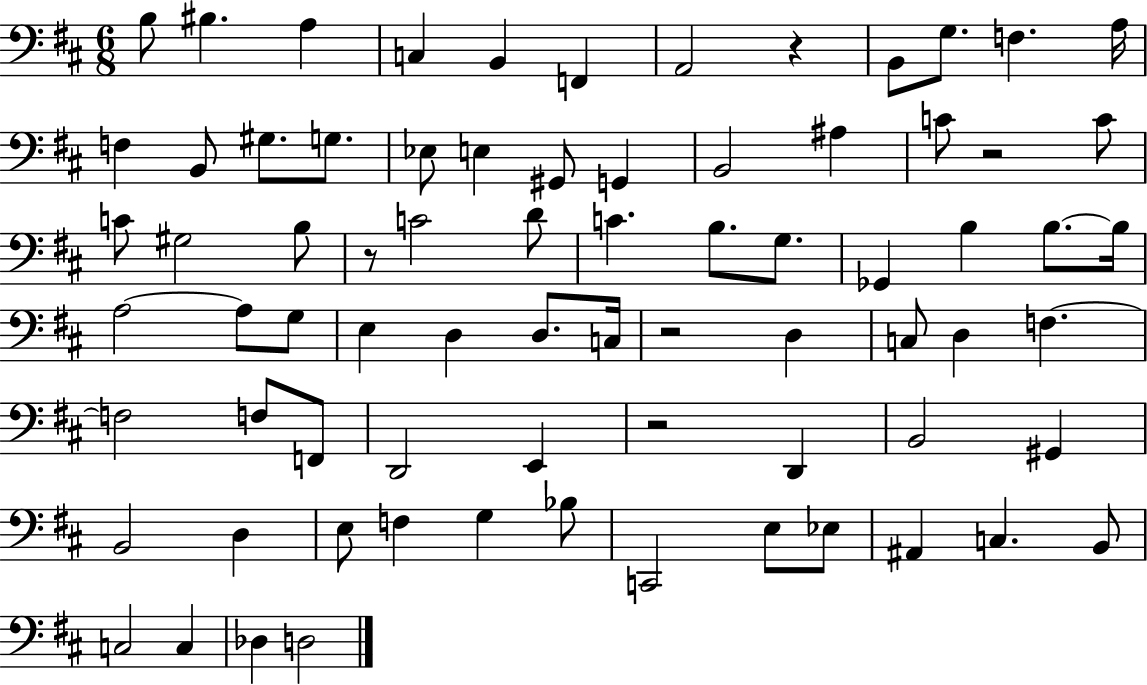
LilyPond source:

{
  \clef bass
  \numericTimeSignature
  \time 6/8
  \key d \major
  b8 bis4. a4 | c4 b,4 f,4 | a,2 r4 | b,8 g8. f4. a16 | \break f4 b,8 gis8. g8. | ees8 e4 gis,8 g,4 | b,2 ais4 | c'8 r2 c'8 | \break c'8 gis2 b8 | r8 c'2 d'8 | c'4. b8. g8. | ges,4 b4 b8.~ b16 | \break a2~ a8 g8 | e4 d4 d8. c16 | r2 d4 | c8 d4 f4.~ | \break f2 f8 f,8 | d,2 e,4 | r2 d,4 | b,2 gis,4 | \break b,2 d4 | e8 f4 g4 bes8 | c,2 e8 ees8 | ais,4 c4. b,8 | \break c2 c4 | des4 d2 | \bar "|."
}